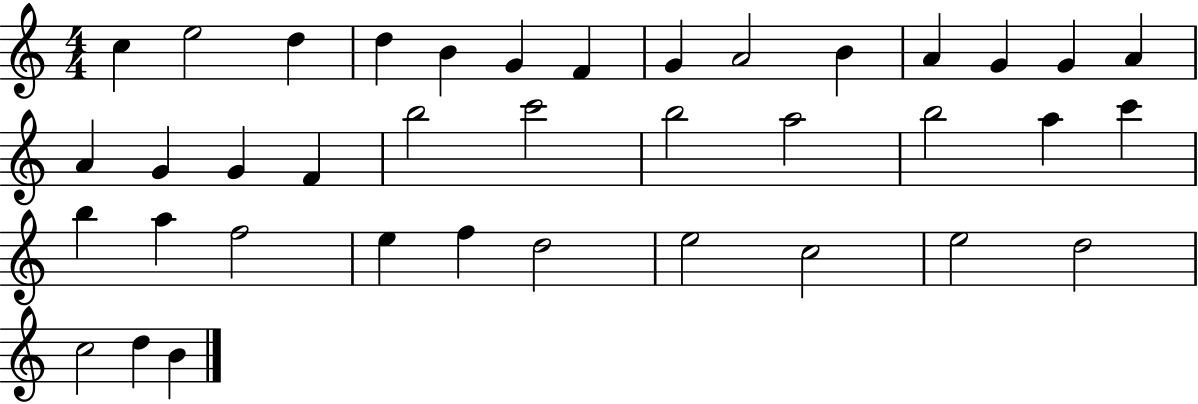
X:1
T:
M:4/4
L:1/8
K:C
c2 e4 d2 | d2 B2 G2 F2 | G2 A4 B2 | A2 G2 G2 A2 |
A2 G2 G2 F2 | b4 c'4 | b4 a4 | b4 a2 c'2 |
b2 a2 f4 | e2 f2 d4 | e4 c4 | e4 d4 |
c4 d2 B2 |]